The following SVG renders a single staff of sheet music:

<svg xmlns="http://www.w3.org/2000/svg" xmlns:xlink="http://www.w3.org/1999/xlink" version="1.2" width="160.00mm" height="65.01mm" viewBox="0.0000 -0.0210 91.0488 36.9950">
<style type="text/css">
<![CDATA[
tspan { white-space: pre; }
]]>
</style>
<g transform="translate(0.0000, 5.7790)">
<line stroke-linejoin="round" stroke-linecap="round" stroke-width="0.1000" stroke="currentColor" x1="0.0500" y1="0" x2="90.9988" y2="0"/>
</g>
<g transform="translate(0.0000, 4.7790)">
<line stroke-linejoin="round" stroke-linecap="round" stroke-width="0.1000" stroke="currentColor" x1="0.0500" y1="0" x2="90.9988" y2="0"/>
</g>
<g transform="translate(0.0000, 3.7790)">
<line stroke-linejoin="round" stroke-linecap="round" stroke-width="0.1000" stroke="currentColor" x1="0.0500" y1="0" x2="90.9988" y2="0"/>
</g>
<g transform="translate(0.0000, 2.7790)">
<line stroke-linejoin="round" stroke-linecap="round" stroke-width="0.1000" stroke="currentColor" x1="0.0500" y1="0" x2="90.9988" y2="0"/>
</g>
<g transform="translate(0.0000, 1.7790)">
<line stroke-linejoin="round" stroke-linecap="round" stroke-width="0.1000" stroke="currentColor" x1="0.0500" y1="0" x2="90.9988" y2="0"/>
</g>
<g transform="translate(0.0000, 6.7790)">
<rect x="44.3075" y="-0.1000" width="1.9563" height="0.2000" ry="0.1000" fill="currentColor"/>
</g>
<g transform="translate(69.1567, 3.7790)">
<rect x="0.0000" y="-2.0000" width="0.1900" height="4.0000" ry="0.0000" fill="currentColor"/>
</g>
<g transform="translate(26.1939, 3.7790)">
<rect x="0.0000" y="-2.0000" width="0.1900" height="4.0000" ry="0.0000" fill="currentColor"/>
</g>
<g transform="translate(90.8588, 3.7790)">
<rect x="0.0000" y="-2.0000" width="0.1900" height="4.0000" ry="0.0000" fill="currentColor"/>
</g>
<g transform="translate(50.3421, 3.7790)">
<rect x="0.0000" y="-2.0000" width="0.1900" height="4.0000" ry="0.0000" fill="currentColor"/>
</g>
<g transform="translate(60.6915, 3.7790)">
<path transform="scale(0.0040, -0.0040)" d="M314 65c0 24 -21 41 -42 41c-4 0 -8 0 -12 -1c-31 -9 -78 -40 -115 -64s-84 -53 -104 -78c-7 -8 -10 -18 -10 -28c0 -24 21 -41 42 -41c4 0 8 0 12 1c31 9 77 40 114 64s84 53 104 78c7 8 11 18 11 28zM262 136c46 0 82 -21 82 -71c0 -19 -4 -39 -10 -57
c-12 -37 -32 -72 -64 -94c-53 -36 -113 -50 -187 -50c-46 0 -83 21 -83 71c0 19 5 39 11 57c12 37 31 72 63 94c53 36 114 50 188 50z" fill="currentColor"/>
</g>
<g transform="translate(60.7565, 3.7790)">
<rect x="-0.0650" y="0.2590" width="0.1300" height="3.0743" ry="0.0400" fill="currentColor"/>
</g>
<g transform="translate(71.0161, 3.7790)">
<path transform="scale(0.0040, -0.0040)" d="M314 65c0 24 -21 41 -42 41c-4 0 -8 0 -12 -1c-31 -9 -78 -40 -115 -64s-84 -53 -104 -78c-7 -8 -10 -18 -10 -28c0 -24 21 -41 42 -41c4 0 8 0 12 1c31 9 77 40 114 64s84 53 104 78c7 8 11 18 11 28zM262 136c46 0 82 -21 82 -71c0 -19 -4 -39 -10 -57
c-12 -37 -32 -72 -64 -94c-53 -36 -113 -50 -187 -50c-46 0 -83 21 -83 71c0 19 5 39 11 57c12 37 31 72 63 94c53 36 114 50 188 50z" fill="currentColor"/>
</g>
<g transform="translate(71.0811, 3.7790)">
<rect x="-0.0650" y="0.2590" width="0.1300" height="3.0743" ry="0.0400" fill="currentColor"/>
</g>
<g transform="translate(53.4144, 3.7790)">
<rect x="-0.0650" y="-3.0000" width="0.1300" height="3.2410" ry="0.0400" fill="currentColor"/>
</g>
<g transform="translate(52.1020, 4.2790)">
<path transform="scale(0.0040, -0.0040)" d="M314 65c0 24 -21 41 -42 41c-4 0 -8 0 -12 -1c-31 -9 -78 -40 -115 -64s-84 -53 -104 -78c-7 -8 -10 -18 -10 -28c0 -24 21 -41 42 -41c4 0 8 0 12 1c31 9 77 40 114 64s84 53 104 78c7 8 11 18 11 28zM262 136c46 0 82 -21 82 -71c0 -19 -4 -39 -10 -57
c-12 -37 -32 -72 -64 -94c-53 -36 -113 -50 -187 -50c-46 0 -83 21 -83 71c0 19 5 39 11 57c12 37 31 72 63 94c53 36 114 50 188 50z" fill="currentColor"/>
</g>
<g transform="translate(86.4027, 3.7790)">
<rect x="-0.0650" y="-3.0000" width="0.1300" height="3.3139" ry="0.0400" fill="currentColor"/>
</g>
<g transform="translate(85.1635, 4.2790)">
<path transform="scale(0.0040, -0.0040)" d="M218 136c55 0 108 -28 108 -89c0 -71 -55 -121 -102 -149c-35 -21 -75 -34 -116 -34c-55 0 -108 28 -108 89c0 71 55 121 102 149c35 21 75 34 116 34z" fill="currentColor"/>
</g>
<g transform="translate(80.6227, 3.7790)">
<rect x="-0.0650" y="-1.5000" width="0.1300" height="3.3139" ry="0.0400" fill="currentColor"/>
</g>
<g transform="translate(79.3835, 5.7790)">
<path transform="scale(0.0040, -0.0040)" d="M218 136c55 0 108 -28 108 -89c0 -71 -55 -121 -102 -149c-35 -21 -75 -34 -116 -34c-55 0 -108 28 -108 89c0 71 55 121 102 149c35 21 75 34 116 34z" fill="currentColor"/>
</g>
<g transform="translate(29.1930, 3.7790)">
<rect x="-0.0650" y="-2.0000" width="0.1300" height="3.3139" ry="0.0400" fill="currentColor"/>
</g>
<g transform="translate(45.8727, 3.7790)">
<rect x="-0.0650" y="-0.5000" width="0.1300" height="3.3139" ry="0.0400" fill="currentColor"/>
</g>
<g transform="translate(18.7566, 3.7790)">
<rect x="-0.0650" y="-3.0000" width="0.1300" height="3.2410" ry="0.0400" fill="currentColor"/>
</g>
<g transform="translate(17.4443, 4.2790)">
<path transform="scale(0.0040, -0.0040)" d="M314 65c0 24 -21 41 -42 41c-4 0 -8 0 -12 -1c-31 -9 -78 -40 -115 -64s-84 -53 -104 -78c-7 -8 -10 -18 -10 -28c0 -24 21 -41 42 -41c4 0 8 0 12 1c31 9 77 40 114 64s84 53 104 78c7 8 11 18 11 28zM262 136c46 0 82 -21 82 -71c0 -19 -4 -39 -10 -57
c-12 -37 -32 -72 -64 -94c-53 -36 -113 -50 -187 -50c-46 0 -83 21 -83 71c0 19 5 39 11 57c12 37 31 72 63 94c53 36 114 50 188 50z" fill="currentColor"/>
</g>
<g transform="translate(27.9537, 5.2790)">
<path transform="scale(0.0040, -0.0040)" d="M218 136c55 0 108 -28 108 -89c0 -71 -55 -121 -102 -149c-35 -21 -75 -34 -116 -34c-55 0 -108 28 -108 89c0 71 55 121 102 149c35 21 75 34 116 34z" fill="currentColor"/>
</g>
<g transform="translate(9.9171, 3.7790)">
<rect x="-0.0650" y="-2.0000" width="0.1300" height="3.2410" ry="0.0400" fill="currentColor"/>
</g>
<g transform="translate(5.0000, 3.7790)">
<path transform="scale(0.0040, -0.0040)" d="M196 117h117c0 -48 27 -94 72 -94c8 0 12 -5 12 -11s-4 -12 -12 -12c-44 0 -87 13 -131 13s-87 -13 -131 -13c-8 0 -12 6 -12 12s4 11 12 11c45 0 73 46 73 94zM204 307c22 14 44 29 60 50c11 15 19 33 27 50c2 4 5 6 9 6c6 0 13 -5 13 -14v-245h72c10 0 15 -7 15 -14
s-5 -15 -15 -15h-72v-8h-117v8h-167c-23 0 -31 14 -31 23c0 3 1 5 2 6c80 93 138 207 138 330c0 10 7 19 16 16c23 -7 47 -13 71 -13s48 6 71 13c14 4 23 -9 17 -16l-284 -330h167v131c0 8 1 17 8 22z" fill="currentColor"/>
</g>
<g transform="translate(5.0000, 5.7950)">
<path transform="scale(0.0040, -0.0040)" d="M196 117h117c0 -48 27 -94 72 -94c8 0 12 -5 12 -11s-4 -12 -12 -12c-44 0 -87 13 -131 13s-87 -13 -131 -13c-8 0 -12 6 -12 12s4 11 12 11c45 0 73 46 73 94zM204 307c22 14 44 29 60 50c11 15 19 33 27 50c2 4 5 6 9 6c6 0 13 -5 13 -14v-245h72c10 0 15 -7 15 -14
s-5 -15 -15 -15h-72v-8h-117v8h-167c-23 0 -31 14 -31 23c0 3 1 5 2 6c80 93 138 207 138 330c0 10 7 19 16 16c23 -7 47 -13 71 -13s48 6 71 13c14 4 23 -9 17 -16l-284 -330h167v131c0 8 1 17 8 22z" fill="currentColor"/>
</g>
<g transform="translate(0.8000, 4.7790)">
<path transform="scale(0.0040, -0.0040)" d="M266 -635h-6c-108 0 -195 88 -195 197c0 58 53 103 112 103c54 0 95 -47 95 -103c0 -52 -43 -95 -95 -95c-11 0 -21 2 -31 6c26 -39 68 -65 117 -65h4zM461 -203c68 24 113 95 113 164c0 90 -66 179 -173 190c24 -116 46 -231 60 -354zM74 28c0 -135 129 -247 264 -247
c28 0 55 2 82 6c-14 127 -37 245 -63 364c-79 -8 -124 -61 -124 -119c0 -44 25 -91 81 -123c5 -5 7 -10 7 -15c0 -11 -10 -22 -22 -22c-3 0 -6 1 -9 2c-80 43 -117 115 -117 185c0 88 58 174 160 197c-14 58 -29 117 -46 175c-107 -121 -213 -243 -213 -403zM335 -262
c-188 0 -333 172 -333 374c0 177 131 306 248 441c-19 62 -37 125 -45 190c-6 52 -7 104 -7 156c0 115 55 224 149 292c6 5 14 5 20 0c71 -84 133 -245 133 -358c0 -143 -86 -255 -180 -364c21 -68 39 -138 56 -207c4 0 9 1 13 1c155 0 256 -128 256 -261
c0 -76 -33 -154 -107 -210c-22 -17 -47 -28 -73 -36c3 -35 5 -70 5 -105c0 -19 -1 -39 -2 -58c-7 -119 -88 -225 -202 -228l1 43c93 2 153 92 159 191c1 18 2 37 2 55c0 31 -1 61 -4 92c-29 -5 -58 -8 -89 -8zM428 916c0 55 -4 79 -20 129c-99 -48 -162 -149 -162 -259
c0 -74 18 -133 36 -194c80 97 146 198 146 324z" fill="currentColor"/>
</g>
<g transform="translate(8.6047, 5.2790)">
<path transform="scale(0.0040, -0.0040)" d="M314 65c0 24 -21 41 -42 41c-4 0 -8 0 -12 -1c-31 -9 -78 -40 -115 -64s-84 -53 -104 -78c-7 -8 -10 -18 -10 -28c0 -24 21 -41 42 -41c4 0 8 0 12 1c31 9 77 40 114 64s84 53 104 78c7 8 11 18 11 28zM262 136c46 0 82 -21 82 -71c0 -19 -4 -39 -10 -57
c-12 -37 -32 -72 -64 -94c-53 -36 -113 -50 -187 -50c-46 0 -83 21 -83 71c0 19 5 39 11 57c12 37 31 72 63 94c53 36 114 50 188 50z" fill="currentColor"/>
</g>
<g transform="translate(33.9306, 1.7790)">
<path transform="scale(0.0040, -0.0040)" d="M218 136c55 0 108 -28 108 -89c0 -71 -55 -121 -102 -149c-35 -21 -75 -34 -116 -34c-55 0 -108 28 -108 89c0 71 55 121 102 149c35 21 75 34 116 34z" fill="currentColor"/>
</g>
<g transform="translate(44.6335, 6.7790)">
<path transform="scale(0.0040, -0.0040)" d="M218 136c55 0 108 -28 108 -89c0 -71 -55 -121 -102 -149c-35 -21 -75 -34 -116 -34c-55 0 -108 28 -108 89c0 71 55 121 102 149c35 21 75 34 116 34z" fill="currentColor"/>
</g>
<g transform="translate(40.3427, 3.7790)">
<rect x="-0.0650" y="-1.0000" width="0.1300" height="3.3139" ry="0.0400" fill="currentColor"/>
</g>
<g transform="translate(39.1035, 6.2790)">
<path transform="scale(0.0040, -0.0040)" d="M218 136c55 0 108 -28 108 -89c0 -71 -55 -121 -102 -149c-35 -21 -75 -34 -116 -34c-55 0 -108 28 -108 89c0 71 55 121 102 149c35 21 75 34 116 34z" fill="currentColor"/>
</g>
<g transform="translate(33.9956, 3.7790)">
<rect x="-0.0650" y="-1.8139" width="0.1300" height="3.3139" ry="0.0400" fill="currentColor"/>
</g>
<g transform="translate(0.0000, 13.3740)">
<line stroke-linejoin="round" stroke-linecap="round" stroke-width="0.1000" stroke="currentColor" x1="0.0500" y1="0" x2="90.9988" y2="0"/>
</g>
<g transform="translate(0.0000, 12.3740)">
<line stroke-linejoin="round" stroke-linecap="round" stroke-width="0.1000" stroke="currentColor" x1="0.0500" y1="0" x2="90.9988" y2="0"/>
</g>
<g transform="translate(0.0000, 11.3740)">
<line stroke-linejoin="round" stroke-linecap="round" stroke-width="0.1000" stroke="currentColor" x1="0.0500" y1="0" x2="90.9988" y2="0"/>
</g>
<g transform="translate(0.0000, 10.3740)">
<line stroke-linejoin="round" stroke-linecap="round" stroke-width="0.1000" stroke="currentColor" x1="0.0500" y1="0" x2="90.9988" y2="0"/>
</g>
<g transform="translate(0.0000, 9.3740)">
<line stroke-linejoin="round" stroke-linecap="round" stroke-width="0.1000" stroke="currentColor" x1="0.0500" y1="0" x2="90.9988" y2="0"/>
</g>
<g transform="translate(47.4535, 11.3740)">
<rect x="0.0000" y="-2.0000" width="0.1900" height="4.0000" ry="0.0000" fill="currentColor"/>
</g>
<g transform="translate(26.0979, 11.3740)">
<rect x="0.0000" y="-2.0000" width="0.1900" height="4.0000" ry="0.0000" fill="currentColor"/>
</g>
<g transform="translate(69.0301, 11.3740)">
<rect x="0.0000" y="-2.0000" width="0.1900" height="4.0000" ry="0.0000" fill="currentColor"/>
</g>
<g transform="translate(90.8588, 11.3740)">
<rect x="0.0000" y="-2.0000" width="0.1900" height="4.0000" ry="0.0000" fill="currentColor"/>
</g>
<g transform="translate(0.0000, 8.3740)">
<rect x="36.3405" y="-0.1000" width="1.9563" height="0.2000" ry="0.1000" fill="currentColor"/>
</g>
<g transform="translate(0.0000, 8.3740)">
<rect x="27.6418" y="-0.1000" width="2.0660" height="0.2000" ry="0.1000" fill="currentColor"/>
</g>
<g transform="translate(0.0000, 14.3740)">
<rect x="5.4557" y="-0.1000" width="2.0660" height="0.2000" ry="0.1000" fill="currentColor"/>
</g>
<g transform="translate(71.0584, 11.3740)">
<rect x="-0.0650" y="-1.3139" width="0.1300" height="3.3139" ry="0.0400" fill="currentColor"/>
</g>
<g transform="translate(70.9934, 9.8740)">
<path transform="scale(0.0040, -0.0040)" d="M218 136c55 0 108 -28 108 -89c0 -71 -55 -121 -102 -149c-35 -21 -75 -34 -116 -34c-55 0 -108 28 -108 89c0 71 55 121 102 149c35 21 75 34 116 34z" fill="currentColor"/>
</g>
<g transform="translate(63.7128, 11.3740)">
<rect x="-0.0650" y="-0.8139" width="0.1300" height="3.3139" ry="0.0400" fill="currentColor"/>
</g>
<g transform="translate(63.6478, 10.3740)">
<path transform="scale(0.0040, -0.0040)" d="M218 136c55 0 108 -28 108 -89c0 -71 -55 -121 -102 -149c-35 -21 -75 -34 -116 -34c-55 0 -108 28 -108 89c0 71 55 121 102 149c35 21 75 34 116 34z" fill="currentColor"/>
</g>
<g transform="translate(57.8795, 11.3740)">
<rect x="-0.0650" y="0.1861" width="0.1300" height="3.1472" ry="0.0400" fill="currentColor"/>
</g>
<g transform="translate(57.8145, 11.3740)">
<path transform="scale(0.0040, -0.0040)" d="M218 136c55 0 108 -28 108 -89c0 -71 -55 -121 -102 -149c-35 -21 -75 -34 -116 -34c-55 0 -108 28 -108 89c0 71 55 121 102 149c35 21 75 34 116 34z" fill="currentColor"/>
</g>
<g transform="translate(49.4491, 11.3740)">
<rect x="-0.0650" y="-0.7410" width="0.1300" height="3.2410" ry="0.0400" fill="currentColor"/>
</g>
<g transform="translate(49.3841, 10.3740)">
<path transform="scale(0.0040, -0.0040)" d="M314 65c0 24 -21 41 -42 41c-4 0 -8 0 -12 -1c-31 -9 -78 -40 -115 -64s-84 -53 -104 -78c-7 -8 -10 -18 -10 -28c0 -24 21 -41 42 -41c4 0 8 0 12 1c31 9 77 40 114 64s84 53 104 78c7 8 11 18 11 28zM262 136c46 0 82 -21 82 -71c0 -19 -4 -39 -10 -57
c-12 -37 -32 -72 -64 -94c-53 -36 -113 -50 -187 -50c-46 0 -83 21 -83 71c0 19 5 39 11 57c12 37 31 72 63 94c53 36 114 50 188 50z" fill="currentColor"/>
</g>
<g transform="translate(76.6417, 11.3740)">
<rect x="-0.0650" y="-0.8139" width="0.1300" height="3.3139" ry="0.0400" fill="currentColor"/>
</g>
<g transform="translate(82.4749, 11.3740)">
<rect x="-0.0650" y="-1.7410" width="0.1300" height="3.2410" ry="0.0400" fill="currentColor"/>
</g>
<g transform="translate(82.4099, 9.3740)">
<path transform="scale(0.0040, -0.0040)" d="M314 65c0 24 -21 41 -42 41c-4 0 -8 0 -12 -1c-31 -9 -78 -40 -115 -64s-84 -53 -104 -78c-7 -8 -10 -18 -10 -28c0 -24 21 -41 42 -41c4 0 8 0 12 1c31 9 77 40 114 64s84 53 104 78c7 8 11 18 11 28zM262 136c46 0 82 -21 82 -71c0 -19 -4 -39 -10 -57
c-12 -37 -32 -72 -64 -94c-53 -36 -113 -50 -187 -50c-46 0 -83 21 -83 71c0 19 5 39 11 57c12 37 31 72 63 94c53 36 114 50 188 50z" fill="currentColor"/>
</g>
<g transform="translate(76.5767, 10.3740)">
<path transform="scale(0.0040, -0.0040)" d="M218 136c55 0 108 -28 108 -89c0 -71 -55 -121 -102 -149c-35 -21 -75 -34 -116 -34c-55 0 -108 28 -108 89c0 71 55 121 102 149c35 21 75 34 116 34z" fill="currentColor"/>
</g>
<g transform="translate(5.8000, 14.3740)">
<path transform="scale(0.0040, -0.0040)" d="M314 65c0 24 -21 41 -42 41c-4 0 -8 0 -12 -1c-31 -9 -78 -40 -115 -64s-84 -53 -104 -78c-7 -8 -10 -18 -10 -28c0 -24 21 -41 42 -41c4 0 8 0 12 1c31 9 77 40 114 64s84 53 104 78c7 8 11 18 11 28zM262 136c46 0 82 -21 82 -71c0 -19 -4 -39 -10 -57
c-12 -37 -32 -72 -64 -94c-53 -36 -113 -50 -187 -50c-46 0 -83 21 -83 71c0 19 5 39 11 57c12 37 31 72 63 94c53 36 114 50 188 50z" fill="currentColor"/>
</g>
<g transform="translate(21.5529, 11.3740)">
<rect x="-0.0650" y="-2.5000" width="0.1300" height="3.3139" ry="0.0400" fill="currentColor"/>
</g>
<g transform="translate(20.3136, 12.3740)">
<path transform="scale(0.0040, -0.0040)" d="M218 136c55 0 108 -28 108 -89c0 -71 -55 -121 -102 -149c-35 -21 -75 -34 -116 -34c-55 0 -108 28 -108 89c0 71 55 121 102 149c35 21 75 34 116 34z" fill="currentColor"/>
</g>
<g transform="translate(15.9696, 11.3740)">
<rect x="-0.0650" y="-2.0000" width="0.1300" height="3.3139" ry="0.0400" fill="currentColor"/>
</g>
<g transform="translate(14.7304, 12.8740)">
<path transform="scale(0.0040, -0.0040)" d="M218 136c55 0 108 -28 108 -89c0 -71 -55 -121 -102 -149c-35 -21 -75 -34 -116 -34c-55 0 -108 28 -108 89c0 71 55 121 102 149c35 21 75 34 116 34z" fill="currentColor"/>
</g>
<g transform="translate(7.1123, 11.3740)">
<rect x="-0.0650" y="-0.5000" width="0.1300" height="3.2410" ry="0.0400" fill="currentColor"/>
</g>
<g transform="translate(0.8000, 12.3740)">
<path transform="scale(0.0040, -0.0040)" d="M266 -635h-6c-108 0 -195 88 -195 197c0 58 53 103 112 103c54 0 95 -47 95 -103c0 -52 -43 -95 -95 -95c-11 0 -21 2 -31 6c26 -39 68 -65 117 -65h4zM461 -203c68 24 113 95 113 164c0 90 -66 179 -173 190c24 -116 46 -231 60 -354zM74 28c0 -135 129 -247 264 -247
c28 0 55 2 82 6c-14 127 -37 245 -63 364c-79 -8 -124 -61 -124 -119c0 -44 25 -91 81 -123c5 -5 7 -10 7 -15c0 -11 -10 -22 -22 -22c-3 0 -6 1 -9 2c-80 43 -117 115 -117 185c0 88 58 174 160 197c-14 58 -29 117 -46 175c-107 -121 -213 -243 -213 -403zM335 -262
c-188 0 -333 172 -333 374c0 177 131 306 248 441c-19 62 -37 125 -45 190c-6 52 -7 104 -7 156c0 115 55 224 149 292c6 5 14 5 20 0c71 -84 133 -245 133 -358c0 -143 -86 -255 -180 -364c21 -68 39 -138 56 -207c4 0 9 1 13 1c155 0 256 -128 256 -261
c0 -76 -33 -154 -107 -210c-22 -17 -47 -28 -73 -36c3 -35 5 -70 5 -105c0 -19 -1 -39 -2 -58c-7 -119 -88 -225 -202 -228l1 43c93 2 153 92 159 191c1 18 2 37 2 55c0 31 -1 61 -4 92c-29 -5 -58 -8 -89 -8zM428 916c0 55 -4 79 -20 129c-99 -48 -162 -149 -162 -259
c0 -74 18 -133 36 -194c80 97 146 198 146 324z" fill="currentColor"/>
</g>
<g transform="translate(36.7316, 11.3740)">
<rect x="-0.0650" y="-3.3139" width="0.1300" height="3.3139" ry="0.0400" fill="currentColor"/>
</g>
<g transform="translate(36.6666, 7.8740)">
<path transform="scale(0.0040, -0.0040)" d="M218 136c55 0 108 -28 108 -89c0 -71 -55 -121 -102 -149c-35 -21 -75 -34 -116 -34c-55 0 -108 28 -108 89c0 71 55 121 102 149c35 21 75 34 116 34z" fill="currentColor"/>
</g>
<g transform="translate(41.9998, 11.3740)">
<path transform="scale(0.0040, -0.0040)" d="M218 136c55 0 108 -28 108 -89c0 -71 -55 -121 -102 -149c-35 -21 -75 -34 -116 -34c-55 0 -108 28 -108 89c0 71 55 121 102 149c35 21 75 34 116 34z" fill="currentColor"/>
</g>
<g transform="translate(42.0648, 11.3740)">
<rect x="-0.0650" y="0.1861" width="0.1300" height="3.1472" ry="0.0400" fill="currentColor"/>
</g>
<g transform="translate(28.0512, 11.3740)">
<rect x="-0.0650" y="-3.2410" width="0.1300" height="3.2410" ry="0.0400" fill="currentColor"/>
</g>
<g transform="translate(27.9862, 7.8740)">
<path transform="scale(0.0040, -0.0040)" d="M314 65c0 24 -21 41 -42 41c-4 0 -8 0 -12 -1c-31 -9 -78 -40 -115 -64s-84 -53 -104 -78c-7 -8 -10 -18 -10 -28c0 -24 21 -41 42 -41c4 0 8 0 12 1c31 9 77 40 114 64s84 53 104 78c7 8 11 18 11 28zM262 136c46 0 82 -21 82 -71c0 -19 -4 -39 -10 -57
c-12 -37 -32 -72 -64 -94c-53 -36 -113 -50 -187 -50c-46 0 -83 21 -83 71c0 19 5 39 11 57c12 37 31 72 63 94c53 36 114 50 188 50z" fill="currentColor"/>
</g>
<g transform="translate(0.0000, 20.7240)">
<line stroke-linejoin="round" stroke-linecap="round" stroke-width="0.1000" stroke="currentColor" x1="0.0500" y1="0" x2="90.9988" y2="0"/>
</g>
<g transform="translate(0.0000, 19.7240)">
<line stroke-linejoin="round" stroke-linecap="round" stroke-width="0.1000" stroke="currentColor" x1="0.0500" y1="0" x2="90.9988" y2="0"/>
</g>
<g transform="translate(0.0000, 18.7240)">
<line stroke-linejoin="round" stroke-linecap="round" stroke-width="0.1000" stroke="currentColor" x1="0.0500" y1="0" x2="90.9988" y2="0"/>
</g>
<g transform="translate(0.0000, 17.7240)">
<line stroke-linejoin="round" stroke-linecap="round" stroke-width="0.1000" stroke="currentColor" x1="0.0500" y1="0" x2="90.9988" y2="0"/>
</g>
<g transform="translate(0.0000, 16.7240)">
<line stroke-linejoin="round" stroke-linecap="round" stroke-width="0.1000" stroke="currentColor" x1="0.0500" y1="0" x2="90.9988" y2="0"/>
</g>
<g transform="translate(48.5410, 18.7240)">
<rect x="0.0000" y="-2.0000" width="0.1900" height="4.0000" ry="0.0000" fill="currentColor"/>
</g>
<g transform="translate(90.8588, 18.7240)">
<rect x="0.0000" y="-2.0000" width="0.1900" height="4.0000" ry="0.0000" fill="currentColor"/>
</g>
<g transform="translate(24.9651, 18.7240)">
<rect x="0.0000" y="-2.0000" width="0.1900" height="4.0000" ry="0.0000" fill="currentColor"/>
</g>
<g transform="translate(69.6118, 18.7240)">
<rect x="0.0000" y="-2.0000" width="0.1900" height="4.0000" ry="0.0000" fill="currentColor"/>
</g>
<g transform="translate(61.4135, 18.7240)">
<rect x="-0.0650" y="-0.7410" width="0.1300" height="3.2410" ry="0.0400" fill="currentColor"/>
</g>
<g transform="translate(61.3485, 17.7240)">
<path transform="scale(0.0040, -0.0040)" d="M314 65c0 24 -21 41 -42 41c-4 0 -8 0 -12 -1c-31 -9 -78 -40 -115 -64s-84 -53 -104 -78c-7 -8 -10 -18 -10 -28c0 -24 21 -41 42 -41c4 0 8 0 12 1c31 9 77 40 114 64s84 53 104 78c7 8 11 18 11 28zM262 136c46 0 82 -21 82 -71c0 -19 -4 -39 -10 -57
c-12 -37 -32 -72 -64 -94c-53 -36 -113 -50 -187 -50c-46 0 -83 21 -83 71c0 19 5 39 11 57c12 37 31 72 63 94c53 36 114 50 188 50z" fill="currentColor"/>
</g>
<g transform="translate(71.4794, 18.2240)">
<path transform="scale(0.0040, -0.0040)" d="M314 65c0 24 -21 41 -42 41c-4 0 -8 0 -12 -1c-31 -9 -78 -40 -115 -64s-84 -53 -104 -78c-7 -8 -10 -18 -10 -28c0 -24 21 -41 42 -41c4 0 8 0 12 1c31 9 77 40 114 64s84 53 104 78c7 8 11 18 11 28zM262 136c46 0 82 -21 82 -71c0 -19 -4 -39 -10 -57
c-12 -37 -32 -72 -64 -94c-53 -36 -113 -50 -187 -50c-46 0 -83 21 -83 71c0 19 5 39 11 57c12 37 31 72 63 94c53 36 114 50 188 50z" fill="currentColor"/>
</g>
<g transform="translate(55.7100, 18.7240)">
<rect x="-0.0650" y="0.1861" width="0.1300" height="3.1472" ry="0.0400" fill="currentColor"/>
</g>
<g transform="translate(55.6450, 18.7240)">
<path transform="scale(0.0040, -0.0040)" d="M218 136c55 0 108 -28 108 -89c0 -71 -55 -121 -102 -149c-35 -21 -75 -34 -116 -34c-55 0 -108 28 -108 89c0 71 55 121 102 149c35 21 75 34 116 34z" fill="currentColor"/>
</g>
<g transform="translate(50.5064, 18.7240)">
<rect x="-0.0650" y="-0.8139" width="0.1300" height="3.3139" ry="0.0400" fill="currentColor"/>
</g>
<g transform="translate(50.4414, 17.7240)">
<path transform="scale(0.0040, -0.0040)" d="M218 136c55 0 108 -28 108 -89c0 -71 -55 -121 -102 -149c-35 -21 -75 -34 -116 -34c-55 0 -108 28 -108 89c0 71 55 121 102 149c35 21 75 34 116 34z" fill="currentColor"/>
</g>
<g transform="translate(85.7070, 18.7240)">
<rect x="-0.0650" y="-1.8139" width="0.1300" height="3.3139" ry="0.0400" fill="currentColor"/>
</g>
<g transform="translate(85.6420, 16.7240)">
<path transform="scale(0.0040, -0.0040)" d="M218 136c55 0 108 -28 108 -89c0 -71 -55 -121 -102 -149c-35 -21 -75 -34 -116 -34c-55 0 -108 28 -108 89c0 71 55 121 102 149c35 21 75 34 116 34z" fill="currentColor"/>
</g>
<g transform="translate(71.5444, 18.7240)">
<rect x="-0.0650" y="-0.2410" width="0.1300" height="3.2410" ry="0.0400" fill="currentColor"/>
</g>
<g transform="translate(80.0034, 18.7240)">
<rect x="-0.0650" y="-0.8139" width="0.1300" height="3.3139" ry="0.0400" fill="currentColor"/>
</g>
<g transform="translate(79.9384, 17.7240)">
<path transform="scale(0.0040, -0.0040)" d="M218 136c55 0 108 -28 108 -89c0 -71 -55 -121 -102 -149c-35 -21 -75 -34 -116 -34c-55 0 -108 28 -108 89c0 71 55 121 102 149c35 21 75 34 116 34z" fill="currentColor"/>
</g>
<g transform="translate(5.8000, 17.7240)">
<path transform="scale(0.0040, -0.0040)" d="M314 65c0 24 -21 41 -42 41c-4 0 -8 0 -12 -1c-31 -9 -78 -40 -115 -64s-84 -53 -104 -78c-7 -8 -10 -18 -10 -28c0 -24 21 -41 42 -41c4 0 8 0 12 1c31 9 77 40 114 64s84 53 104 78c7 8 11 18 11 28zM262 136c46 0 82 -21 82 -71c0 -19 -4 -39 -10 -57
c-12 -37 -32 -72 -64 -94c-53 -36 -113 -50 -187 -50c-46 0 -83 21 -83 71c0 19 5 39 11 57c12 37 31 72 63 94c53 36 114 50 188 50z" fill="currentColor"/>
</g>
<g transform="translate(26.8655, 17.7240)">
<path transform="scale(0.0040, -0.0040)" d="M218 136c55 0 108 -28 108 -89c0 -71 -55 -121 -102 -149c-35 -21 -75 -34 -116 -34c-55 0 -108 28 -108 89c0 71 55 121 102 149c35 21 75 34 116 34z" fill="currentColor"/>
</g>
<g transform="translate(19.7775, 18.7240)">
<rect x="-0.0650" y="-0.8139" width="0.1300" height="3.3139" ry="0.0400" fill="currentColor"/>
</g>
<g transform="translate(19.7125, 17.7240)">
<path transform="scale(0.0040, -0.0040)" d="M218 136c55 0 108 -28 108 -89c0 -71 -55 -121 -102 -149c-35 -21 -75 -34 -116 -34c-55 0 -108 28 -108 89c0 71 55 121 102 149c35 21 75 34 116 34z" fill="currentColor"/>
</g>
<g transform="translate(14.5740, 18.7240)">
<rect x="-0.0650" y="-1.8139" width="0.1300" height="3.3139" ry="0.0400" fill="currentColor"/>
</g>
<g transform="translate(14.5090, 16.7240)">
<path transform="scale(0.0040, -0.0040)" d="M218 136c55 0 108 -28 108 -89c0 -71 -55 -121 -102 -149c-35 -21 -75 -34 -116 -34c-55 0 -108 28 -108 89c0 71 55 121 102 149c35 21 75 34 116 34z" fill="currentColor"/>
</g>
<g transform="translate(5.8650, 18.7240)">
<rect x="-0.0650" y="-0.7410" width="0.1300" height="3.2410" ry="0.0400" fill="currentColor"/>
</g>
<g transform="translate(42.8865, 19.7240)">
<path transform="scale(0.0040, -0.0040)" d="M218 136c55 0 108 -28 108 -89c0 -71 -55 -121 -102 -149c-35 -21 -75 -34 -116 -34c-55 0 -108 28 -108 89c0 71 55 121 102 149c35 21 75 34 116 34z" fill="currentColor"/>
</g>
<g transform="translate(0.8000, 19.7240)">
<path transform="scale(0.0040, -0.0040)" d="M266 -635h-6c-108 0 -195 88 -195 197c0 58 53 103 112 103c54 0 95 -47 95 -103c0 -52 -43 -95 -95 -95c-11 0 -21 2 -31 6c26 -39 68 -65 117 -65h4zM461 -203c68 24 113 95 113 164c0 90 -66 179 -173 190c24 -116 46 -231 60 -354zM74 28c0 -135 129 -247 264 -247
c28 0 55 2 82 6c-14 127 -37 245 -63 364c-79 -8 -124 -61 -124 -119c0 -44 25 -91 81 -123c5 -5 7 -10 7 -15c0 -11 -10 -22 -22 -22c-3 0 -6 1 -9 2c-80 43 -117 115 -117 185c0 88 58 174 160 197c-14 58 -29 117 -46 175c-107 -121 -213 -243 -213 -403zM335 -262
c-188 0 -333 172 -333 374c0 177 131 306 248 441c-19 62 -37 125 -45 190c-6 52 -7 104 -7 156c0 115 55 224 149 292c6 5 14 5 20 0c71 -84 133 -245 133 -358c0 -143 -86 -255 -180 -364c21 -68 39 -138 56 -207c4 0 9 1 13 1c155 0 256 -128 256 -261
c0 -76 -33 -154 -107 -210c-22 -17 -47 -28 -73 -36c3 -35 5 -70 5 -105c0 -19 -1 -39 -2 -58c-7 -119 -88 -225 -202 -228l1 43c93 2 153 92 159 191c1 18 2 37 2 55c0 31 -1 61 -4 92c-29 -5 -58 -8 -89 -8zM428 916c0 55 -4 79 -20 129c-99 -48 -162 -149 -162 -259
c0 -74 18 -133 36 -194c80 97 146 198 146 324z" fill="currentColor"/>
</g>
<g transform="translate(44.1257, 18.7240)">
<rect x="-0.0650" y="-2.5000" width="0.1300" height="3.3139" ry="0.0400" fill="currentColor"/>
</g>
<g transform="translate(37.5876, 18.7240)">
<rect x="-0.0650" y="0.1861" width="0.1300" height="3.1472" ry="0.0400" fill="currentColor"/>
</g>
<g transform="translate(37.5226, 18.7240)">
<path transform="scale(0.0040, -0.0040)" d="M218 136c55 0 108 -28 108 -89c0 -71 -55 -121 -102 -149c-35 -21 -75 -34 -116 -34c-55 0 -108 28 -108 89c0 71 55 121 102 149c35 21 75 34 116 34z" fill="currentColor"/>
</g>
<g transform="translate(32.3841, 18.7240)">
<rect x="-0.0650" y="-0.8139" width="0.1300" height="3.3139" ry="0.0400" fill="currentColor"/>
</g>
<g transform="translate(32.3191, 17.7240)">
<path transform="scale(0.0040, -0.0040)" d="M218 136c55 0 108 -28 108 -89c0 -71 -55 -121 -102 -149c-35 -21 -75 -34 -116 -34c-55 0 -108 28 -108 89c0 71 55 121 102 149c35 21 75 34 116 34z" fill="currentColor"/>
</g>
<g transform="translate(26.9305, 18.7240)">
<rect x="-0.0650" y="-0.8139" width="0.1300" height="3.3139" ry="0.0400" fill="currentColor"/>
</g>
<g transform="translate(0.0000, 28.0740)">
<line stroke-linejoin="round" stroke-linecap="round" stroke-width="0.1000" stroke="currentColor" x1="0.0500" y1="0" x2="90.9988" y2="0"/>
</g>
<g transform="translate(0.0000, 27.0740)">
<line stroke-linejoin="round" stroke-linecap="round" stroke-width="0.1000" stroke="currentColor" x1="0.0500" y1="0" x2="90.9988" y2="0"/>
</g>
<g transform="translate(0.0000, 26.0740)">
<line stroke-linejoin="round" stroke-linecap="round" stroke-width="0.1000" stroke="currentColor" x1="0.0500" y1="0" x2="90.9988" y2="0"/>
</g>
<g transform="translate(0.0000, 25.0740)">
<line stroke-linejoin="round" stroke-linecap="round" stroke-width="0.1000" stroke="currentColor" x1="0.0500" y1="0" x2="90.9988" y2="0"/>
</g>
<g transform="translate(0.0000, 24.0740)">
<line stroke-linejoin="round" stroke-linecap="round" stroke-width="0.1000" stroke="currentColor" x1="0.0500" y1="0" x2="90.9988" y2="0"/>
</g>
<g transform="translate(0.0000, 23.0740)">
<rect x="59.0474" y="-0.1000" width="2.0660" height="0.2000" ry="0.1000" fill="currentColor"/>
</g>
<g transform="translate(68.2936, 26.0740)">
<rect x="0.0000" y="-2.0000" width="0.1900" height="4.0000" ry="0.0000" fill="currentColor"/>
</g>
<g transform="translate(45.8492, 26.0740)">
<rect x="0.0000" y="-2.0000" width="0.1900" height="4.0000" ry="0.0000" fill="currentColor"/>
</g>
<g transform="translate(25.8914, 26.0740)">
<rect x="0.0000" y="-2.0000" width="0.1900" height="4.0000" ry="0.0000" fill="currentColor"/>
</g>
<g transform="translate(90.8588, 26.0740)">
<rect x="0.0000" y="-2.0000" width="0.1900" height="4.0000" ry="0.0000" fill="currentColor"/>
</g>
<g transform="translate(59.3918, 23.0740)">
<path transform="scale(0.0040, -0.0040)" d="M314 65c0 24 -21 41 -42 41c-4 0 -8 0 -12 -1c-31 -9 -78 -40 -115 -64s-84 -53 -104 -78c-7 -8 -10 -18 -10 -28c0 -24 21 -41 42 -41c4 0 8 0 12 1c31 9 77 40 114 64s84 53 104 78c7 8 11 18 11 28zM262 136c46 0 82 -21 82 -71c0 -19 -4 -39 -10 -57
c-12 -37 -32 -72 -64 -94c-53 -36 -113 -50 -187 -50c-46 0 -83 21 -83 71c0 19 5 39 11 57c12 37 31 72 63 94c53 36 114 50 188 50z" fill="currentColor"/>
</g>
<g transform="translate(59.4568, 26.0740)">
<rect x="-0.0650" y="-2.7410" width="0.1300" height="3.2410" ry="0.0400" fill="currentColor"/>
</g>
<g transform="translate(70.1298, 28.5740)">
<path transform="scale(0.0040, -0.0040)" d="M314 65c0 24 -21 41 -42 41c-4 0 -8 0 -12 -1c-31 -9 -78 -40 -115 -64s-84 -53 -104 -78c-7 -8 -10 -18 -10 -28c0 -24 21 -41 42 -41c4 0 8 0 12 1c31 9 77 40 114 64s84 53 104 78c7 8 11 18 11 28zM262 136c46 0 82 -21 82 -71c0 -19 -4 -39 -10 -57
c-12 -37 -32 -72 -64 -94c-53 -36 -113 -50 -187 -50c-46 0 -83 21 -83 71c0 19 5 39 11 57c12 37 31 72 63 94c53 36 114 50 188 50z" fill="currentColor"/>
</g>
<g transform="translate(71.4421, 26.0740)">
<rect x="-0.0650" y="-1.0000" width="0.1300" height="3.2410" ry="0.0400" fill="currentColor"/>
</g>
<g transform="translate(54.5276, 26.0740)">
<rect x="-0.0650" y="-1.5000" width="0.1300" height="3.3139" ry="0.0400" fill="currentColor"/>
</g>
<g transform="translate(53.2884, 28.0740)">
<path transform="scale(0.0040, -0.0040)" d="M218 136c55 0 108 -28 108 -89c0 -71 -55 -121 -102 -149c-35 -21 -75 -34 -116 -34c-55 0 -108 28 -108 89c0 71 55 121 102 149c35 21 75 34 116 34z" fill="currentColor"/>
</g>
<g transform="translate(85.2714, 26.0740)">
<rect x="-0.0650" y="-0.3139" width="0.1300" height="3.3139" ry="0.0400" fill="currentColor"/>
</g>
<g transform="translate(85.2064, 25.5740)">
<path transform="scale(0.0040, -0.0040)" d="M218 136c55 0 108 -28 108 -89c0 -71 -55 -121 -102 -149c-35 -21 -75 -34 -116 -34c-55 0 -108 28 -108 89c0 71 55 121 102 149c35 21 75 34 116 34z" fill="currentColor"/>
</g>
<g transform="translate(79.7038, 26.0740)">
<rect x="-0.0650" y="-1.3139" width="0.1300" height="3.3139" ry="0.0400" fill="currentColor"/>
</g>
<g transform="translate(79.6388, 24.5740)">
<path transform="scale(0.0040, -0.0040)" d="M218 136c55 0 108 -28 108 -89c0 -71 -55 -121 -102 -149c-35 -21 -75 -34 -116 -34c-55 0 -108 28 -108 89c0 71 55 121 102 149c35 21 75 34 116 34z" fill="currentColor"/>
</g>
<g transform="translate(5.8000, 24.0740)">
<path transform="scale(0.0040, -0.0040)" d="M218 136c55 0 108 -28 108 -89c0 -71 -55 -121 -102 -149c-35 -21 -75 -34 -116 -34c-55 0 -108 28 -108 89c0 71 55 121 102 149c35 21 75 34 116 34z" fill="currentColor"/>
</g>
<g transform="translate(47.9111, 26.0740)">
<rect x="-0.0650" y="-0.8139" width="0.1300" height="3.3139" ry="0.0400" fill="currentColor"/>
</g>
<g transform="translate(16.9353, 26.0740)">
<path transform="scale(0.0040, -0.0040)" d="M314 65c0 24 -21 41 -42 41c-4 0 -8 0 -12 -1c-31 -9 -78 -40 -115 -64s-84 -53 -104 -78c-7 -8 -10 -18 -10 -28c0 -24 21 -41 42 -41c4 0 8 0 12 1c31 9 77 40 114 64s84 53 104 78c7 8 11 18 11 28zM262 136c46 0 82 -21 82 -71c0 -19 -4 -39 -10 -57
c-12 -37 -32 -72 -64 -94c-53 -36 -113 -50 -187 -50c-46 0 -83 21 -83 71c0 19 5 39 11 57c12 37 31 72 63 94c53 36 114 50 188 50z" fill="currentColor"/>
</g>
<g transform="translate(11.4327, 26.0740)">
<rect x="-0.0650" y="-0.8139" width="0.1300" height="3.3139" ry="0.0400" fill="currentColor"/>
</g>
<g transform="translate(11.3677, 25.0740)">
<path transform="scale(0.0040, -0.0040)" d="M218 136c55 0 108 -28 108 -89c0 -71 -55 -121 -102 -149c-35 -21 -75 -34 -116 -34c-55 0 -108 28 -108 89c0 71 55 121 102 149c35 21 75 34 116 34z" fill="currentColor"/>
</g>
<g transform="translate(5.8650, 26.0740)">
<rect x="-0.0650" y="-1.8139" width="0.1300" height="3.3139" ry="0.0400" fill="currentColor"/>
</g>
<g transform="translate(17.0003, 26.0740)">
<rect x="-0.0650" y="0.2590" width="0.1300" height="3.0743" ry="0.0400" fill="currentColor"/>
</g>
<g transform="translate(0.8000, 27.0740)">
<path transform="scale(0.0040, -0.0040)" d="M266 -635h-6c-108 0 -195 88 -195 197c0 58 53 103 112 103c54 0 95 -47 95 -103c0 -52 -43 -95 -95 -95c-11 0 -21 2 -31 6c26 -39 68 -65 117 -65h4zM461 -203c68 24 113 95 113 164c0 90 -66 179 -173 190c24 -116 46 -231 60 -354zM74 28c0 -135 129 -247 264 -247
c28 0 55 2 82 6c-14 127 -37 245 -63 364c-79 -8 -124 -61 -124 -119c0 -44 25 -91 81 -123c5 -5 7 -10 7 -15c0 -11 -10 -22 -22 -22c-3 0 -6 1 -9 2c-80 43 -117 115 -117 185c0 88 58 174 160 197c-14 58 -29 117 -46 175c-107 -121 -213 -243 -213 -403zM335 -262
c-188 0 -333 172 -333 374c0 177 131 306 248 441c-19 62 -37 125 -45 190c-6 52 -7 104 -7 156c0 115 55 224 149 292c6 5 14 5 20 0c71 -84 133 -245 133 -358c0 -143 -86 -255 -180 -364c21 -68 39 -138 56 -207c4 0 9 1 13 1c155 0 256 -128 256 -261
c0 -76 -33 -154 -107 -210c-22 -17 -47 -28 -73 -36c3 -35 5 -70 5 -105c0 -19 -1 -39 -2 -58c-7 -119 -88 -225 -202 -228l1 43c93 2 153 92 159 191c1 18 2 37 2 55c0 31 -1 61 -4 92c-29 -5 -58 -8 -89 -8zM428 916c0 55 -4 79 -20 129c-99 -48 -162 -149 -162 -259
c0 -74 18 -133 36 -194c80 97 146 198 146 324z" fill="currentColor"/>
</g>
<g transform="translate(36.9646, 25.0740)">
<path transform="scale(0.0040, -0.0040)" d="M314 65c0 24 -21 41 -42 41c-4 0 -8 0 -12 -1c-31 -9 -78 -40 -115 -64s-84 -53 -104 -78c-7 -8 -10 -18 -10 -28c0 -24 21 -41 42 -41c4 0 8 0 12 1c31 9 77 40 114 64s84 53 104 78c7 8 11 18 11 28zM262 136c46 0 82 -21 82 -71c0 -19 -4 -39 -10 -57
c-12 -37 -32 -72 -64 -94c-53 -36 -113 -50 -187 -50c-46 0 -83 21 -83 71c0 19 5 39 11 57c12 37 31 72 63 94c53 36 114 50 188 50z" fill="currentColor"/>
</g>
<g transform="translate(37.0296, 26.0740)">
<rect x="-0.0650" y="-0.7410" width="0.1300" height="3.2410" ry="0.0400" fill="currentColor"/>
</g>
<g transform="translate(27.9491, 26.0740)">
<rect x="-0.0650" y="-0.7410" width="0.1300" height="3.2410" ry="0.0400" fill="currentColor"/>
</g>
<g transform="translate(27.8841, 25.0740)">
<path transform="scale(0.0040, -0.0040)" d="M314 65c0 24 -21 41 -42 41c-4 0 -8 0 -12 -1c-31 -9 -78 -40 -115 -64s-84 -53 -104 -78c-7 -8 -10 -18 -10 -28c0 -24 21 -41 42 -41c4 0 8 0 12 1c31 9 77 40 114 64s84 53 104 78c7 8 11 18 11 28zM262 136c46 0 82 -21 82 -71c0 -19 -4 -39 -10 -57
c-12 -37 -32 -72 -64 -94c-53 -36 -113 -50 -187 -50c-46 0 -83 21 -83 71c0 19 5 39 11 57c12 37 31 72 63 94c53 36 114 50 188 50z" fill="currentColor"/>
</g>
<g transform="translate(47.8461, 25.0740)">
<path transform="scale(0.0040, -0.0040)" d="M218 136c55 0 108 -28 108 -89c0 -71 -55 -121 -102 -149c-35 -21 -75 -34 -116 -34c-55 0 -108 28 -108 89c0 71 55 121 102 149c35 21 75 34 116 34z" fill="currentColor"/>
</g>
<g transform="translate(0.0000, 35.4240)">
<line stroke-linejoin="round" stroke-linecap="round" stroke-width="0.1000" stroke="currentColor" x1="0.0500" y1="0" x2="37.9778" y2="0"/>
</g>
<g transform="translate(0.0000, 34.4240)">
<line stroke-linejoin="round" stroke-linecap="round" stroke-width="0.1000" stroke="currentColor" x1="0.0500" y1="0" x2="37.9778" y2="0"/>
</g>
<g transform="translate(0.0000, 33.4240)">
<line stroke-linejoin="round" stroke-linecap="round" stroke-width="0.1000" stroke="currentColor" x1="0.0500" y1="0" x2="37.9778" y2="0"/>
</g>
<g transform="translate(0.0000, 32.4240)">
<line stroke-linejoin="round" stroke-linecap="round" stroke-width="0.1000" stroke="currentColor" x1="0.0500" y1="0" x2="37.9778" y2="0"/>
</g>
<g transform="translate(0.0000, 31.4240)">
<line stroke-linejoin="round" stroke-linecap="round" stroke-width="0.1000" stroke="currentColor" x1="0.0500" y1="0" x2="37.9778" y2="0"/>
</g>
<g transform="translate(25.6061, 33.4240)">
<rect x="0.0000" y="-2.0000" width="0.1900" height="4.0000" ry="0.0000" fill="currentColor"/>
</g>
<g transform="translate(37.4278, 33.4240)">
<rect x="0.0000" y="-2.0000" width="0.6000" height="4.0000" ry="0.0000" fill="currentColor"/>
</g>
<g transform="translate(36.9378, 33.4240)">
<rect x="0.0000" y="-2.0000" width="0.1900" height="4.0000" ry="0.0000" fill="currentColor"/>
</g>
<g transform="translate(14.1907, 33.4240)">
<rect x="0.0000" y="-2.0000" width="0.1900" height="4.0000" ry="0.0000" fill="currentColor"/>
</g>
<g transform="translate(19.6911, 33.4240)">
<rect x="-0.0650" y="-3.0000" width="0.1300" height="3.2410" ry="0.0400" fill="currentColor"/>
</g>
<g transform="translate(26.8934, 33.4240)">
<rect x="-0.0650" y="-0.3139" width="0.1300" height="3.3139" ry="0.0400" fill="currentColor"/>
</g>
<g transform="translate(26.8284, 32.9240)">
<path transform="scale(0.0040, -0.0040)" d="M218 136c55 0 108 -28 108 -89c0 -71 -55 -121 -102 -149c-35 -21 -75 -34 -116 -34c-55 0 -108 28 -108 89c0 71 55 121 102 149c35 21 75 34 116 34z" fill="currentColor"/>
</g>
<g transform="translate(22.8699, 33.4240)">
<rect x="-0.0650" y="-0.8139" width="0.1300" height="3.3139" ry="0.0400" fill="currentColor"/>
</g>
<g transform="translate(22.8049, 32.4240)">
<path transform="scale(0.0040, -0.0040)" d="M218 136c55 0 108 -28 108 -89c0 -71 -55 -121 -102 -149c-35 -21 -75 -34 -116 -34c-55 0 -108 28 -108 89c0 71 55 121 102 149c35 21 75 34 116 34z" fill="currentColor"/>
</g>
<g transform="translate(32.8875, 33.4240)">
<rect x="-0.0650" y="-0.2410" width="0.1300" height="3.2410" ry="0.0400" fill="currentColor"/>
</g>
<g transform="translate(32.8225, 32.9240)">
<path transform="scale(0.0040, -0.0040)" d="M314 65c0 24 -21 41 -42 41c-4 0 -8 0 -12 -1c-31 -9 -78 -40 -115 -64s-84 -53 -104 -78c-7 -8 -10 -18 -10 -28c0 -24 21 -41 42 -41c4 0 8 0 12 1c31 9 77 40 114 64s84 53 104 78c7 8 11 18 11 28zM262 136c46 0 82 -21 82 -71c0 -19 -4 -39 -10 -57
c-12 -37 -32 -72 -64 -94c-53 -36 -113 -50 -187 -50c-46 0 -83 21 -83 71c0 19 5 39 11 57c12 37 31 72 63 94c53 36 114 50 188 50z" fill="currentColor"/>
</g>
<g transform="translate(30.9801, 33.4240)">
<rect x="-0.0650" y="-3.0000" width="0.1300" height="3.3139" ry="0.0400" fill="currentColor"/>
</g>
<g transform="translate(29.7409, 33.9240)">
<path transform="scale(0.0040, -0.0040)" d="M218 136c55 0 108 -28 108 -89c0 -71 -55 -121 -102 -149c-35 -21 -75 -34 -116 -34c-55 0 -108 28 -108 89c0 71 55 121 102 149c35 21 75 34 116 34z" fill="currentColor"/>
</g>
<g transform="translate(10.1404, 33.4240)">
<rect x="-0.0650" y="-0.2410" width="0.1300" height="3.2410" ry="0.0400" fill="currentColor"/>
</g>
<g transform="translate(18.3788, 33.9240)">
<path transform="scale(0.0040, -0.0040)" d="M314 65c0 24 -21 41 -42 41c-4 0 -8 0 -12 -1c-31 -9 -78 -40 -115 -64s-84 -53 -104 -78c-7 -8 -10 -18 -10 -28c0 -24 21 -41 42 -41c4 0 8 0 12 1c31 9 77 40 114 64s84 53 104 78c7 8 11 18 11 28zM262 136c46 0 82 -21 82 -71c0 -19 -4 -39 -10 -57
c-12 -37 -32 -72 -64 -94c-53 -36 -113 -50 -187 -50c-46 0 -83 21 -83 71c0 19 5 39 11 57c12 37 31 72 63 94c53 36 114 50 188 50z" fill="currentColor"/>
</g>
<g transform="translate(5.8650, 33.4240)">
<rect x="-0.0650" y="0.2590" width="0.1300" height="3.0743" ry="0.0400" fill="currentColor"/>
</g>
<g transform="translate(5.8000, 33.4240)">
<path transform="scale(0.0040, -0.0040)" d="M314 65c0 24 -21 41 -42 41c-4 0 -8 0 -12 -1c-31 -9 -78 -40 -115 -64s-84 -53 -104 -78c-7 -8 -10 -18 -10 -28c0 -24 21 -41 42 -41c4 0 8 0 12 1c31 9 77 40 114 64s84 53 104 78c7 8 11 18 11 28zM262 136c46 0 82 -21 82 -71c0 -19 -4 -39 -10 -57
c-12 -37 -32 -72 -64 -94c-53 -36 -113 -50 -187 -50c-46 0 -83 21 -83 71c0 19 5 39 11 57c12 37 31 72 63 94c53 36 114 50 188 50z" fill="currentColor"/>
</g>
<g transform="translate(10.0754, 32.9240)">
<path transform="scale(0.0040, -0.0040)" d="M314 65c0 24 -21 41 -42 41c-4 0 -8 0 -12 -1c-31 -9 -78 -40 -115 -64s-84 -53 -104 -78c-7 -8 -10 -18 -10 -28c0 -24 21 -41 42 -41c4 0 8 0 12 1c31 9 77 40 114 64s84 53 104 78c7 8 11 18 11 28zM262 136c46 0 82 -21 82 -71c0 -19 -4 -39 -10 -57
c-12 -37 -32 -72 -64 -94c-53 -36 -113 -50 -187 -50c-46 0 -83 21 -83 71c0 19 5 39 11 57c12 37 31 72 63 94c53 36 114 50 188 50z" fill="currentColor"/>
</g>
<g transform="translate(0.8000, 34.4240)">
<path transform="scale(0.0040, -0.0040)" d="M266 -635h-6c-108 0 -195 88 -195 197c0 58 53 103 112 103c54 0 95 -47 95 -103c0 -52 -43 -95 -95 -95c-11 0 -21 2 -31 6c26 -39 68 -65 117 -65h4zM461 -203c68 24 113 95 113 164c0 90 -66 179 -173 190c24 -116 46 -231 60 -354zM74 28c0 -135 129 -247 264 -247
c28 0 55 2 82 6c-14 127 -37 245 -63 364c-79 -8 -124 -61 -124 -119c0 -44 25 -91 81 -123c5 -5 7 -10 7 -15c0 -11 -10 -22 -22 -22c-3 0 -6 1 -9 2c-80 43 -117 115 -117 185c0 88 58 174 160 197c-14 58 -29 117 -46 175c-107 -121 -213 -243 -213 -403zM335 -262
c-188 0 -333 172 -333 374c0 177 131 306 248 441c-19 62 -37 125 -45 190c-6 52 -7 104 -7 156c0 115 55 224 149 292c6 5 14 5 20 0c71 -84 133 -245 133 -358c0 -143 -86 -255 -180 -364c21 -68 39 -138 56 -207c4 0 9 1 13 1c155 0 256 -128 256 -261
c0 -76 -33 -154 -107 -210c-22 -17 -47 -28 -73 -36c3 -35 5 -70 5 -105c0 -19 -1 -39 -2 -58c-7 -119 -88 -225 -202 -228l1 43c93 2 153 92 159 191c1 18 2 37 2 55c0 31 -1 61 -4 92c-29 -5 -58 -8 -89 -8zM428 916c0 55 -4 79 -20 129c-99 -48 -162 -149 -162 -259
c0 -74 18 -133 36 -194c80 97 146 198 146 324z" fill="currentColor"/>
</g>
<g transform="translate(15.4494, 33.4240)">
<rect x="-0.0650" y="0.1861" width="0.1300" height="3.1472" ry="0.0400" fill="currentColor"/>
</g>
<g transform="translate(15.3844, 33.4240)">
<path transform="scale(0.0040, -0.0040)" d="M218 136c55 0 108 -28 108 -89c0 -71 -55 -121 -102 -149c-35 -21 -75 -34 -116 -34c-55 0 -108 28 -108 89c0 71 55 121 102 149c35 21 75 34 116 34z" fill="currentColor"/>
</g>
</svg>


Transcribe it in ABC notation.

X:1
T:
M:4/4
L:1/8
K:C
F4 A4 | F2 f2 D2 C2 | A4 B4 | B4 E2 A2 |
C4 F2 G2 | b4 b2 B2 | d4 B2 d2 | e2 d2 f4 |
d4 f2 d2 | d2 d2 B2 G2 | d2 B2 d4 | c4 d2 f2 |
f2 d2 B4 | d4 d4 | d2 E2 a4 | D4 e2 c2 |
B4 c4 | B2 A4 d2 | c2 A2 c4 |]